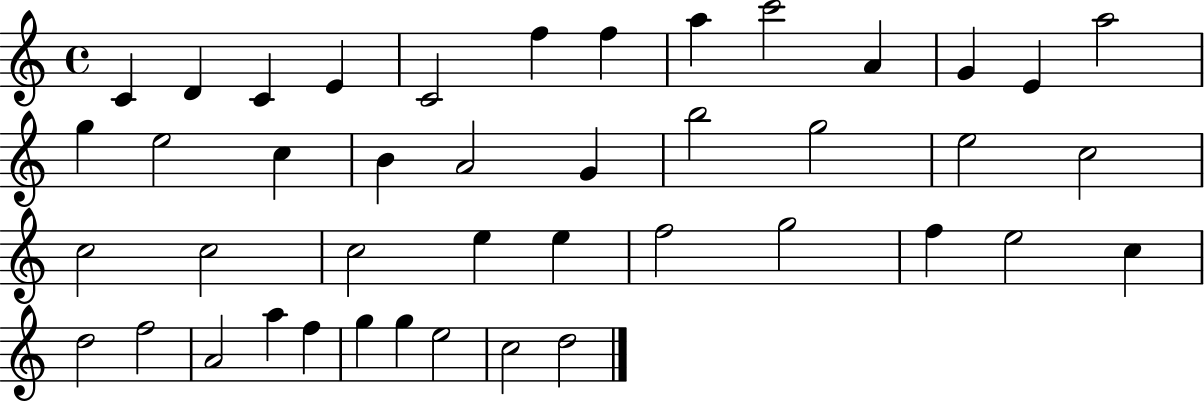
X:1
T:
M:C
L:1/8
K:C
C2 D2 C2 E2 | C4 f2 f2 | a2 c'4 A2 | G2 E2 a4 |
g2 e4 c2 | B2 A4 G2 | b4 g4 | e4 c4 |
c4 c4 | c4 e2 e2 | f4 g4 | f2 e4 c2 |
d4 f4 | A4 a2 f2 | g2 g2 e4 | c4 d4 |]